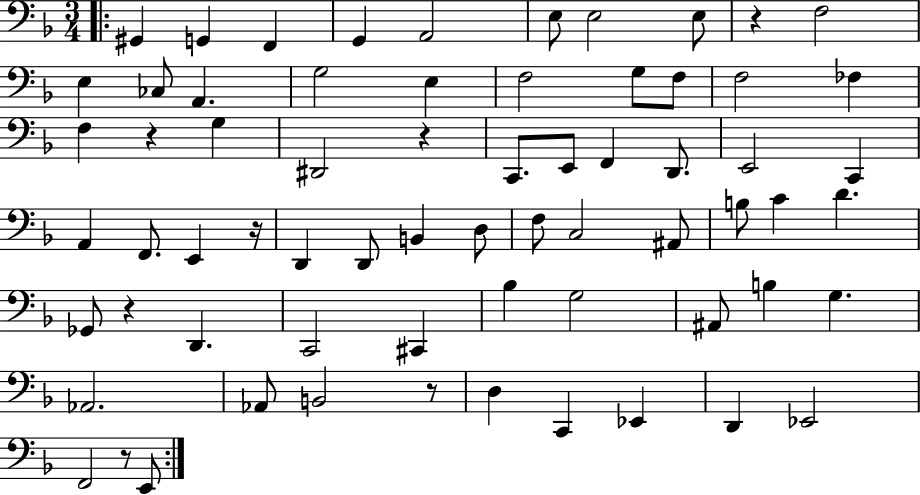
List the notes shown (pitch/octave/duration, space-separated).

G#2/q G2/q F2/q G2/q A2/h E3/e E3/h E3/e R/q F3/h E3/q Cb3/e A2/q. G3/h E3/q F3/h G3/e F3/e F3/h Fb3/q F3/q R/q G3/q D#2/h R/q C2/e. E2/e F2/q D2/e. E2/h C2/q A2/q F2/e. E2/q R/s D2/q D2/e B2/q D3/e F3/e C3/h A#2/e B3/e C4/q D4/q. Gb2/e R/q D2/q. C2/h C#2/q Bb3/q G3/h A#2/e B3/q G3/q. Ab2/h. Ab2/e B2/h R/e D3/q C2/q Eb2/q D2/q Eb2/h F2/h R/e E2/e